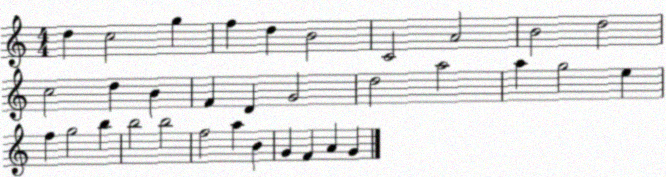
X:1
T:
M:4/4
L:1/8
K:C
d2 c4 g2 | f2 d2 B4 | C4 A4 | B4 d4 |
c4 d2 B2 | F2 D2 G4 | d4 a4 | a2 g4 e2 |
f2 g4 b2 | b4 b4 | f4 a2 B2 | G2 F2 A2 G2 |]